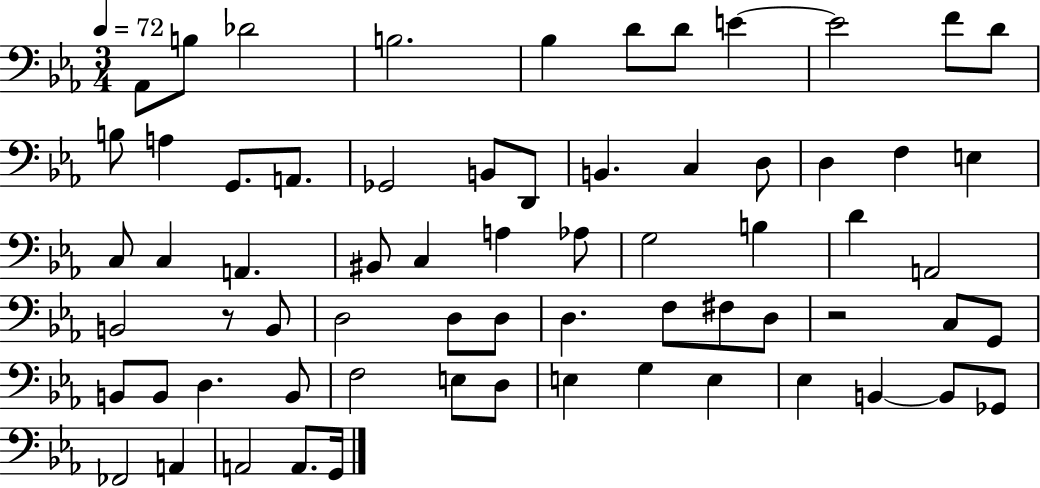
{
  \clef bass
  \numericTimeSignature
  \time 3/4
  \key ees \major
  \tempo 4 = 72
  aes,8 b8 des'2 | b2. | bes4 d'8 d'8 e'4~ | e'2 f'8 d'8 | \break b8 a4 g,8. a,8. | ges,2 b,8 d,8 | b,4. c4 d8 | d4 f4 e4 | \break c8 c4 a,4. | bis,8 c4 a4 aes8 | g2 b4 | d'4 a,2 | \break b,2 r8 b,8 | d2 d8 d8 | d4. f8 fis8 d8 | r2 c8 g,8 | \break b,8 b,8 d4. b,8 | f2 e8 d8 | e4 g4 e4 | ees4 b,4~ b,8 ges,8 | \break fes,2 a,4 | a,2 a,8. g,16 | \bar "|."
}